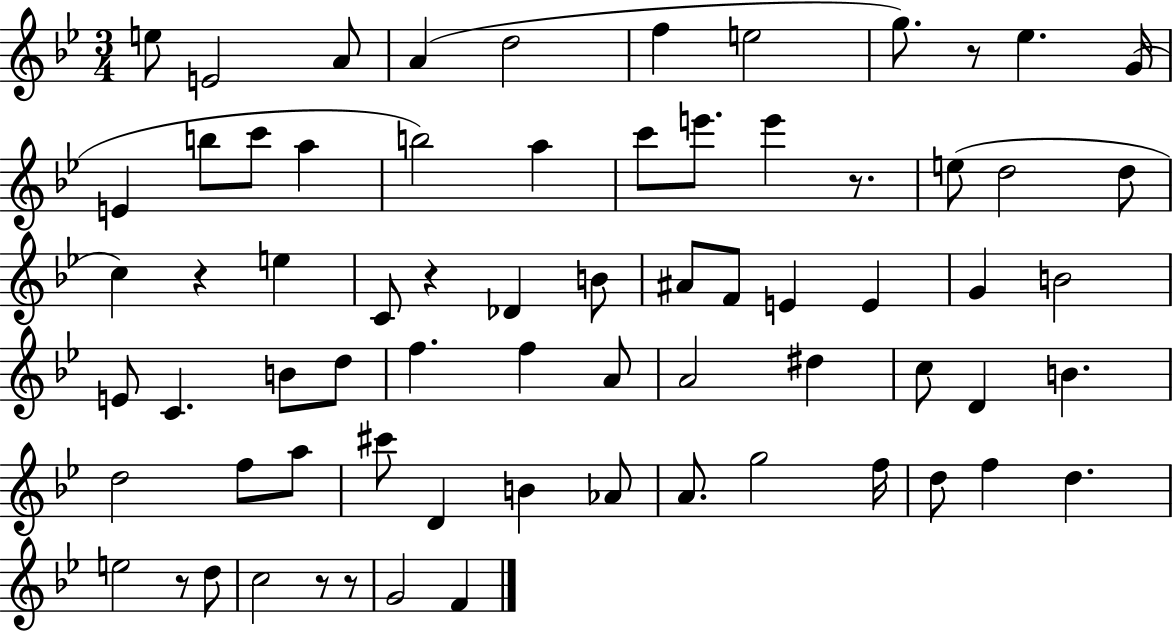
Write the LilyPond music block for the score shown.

{
  \clef treble
  \numericTimeSignature
  \time 3/4
  \key bes \major
  e''8 e'2 a'8 | a'4( d''2 | f''4 e''2 | g''8.) r8 ees''4. g'16( | \break e'4 b''8 c'''8 a''4 | b''2) a''4 | c'''8 e'''8. e'''4 r8. | e''8( d''2 d''8 | \break c''4) r4 e''4 | c'8 r4 des'4 b'8 | ais'8 f'8 e'4 e'4 | g'4 b'2 | \break e'8 c'4. b'8 d''8 | f''4. f''4 a'8 | a'2 dis''4 | c''8 d'4 b'4. | \break d''2 f''8 a''8 | cis'''8 d'4 b'4 aes'8 | a'8. g''2 f''16 | d''8 f''4 d''4. | \break e''2 r8 d''8 | c''2 r8 r8 | g'2 f'4 | \bar "|."
}